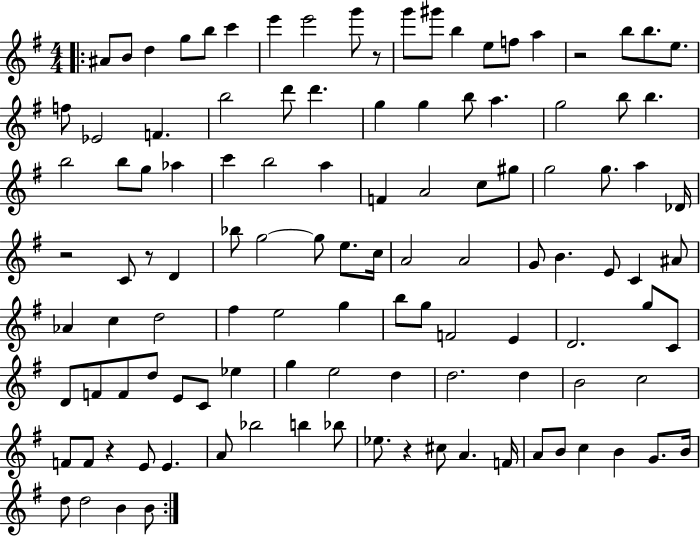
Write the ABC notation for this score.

X:1
T:
M:4/4
L:1/8
K:G
|: ^A B d2 g b c'2 | e'2 e'4 g' z | g' ^g' b2 e =f a2 | z4 b b3/2 e3/2 |
=f _E4 =F3 | b4 d' d'3 | g2 g2 b a3 | g4 b b3 |
b4 b g _a2 | c'2 b4 a2 | =F2 A4 c ^g | g4 g3/2 a2 _D/2 |
z4 C z D2 | _b g4- g e3/2 c/2 | A4 A4 | G B3 E C2 ^A |
_A2 c2 d4 | f2 e4 g2 | b g =F4 E2 | D6 g C |
D =F =F d E C _e2 | g2 e4 d2 | d6 d2 | B4 c4 |
=F =F z2 E E3 | A _b4 =b2 _b | _e3/2 z2 ^c A3 =F/2 | A B c2 B2 G3/2 B/2 |
d d4 B2 B :|